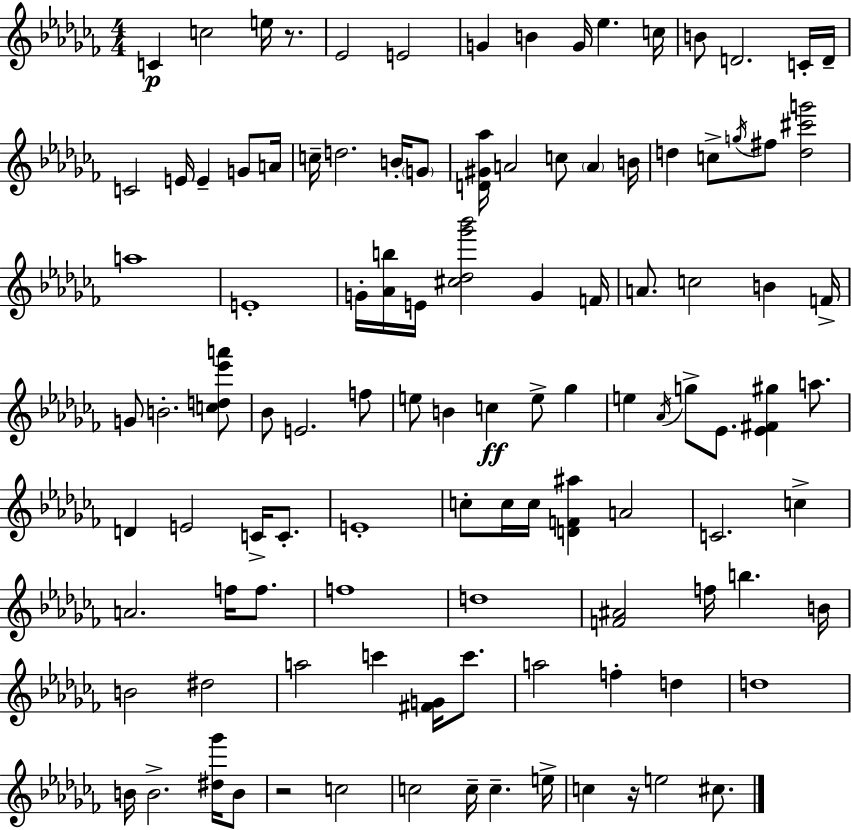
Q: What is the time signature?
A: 4/4